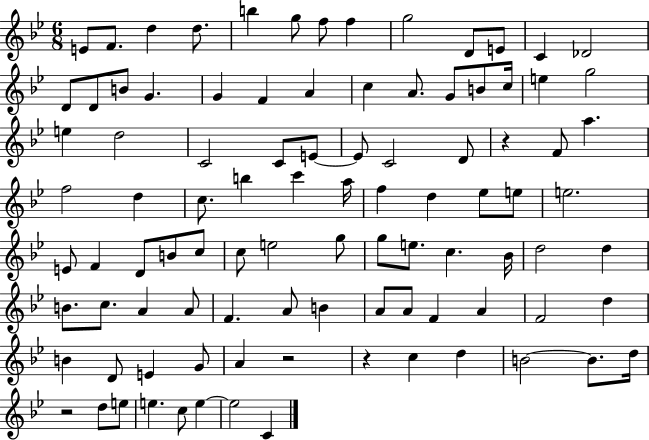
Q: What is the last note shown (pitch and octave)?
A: C4